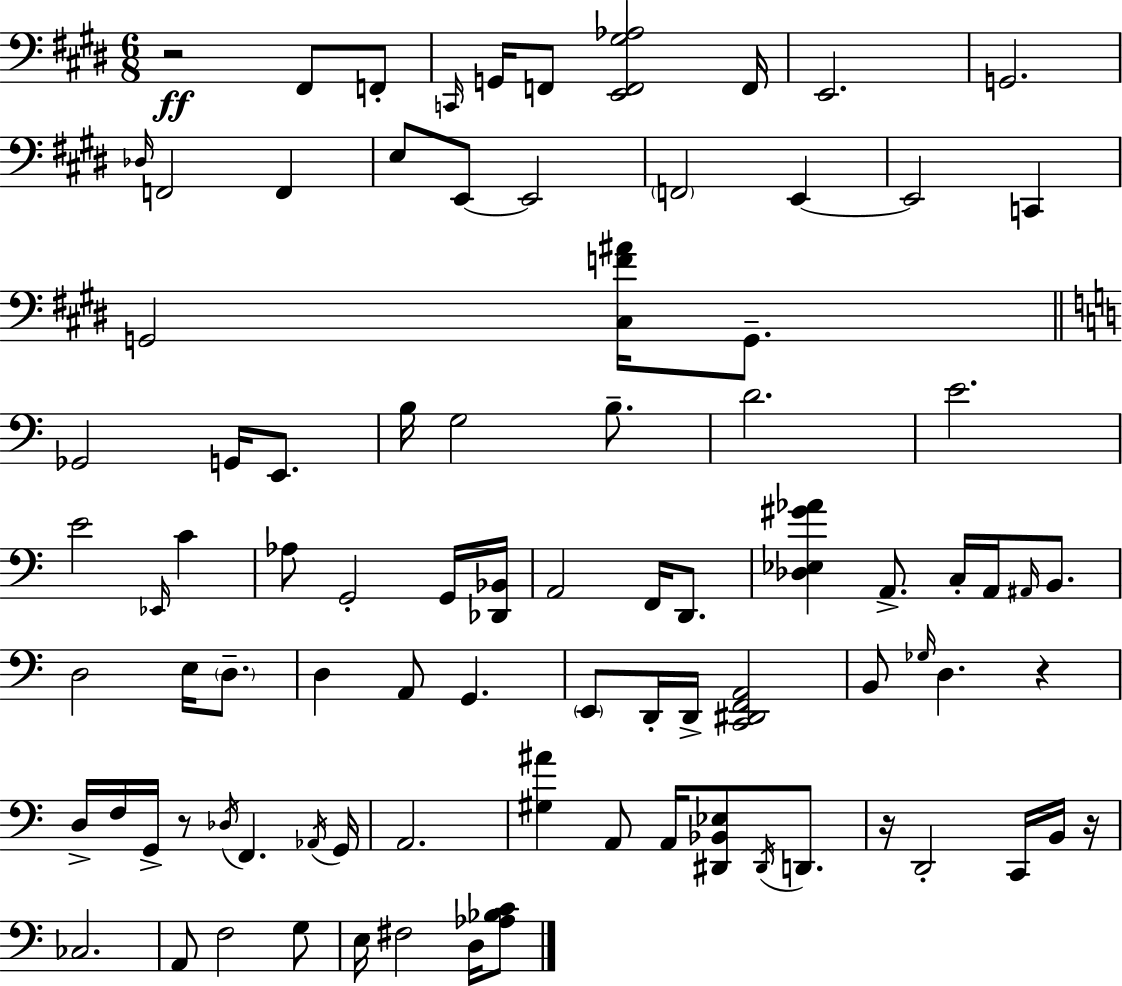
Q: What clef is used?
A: bass